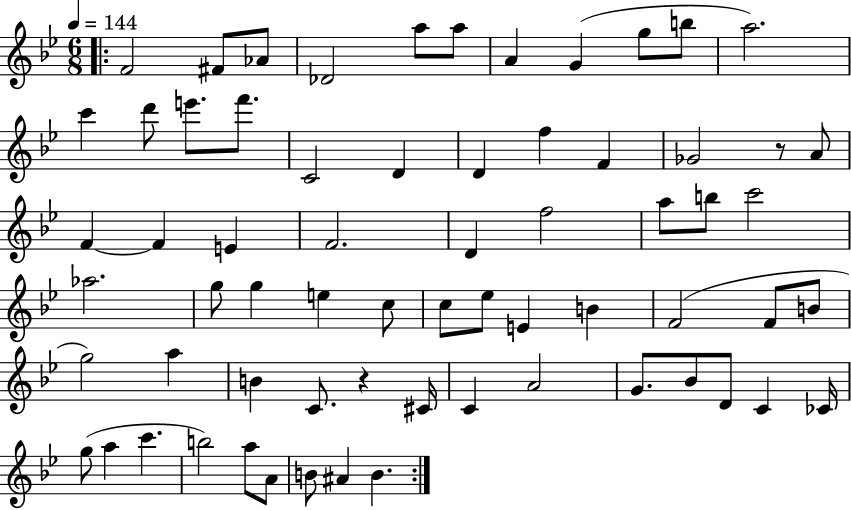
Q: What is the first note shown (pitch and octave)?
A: F4